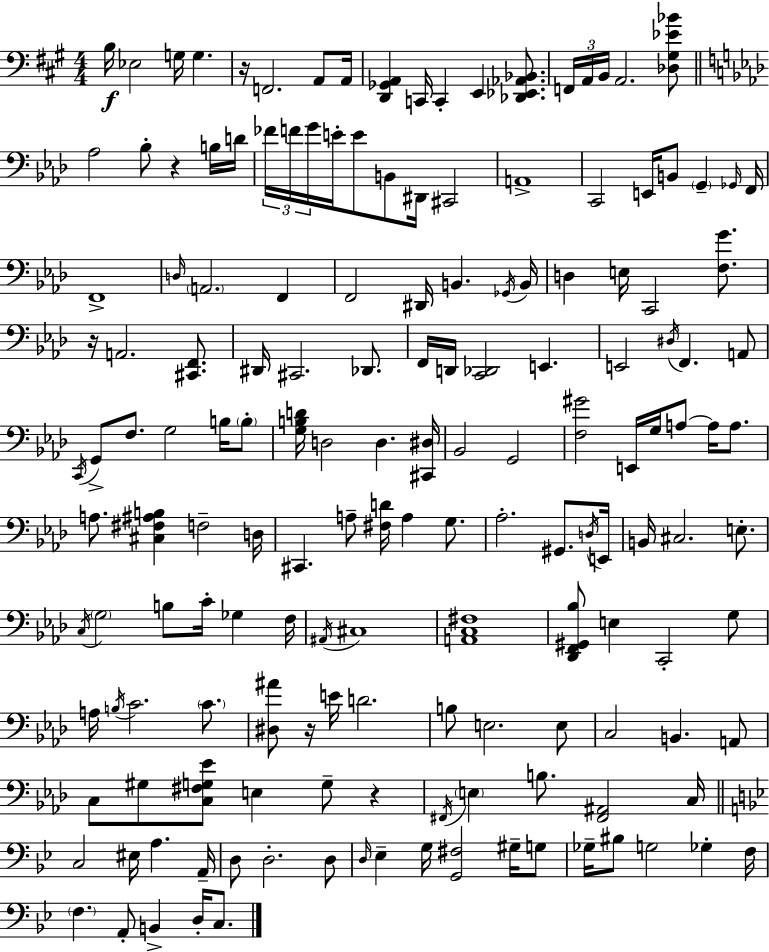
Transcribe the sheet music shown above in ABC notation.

X:1
T:
M:4/4
L:1/8
K:A clef=bass
!f!B,/2 _E,4 =G,/2 =G,3 | z/2 =F,,6 A,, A,,/2 | [D,,_G,,A,,]2 =C,,/2 .=C,,2 E,,2 [_D,,_E,,_A,,_B,,]3/2 | (3=F,,/2 A,,/2 B,,/2 A,,6 [_D,G,_E_B] ||
K:Fm clef=bass
A,4 .B, z2 =B,/2 =D/2 | (3_F/2 =F/2 G/2 .=E/2 =E =B,, ^D,,/2 ^C,,4 | !accent!=A,,8 | C,,4 =E,,/2 =B,, !tenuto!G,,2 {_G,,/2} F,,/2 |
!accent!F,,8 | {=D,/2} =A,,6 F,,2 | F,,4 ^D,,/2 =B,,3 {/_G,,/2} =B,,/2 | =D,2 =E,/2 C,,4 [F,G]3/2 |
z/2 =A,,6 [^C,,F,,]3/2 | ^D,,/2 ^C,,6 _D,,3/2 | F,,/2 =D,,/2 [C,,_D,,]4 =E,,3 | =E,,4 {/^D,/2} F,,3 =A,, |
{/C,,/2} !accent!G,, F,3/2 G,4 =B,/2 .=B, | [G,=B,=D]/2 =D,4 =D,3 [^C,,^D,]/2 | B,,4 G,,4 | [F,^G]4 =E,,/2 =G,/2 =A,- =A,/2 =A,3/2 |
=A,3/2 [^C,^F,^A,=B,]2 !tenuto!=F,4 =D,/2 | ^C,,3 !tenuto!=A, [^F,=D]/2 =A,2 G,3/2 | .A,6 ^G,,3/2 {/=D,/2} =E,,/2 | =B,,/2 ^C,6 .=E,3/2 |
{/C,/2} G,4 =B, .C/2 _G,2 F,/2 | {/^A,,/2} ^C,8 | [=A,,C,^F,]8 | [D,,F,,^G,,B,] =E,2 .C,,4 =G, |
=A,/2 {/=B,/2} C6 C3/2 | [^D,^A] z/2 =E/2 =D6 | =B, =E,6 =E, | C,4 =B,,3 =A,, |
C, ^G, [C,^F,=G,E] =E,2 !tenuto!=G, z2 | {/^F,,/2} =E,2 =B,3/2 [^F,,^A,,]4 C,/2 ||
K:Bb clef=bass
C,4 ^E,/2 A,3 !tenuto!A,,/2 | D, .D,6 D, | {D,/2} !tenuto!E,2 G,/2 [G,,^F,]4 !tenuto!^G,/2 =G, | !tenuto!_G,/2 ^B, =G,4 ._G,2 F,/2 |
F,3 .A,, !accent!=B,,2 .D,/2 C,3/2 |]